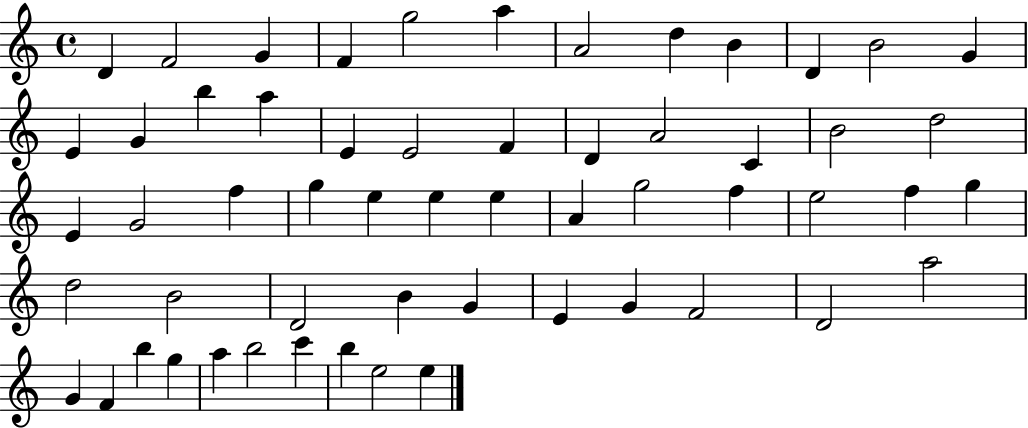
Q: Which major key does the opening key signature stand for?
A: C major